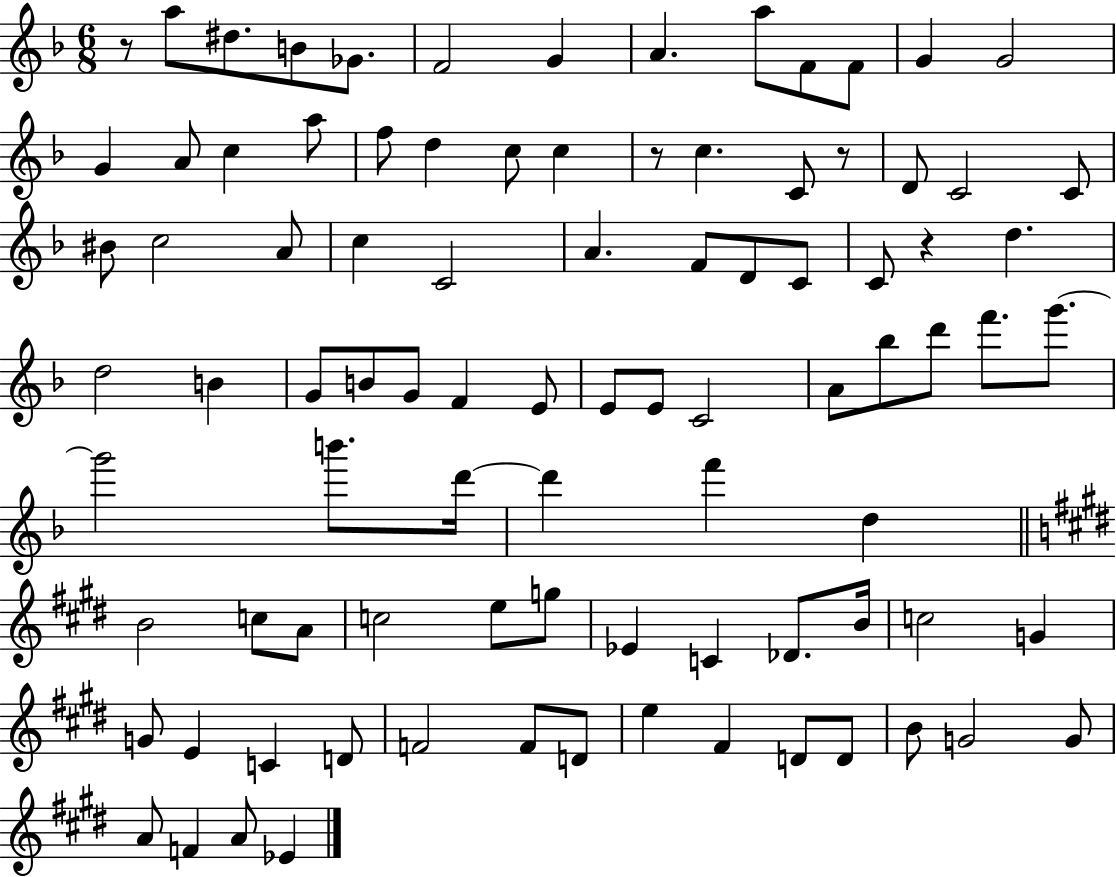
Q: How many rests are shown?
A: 4